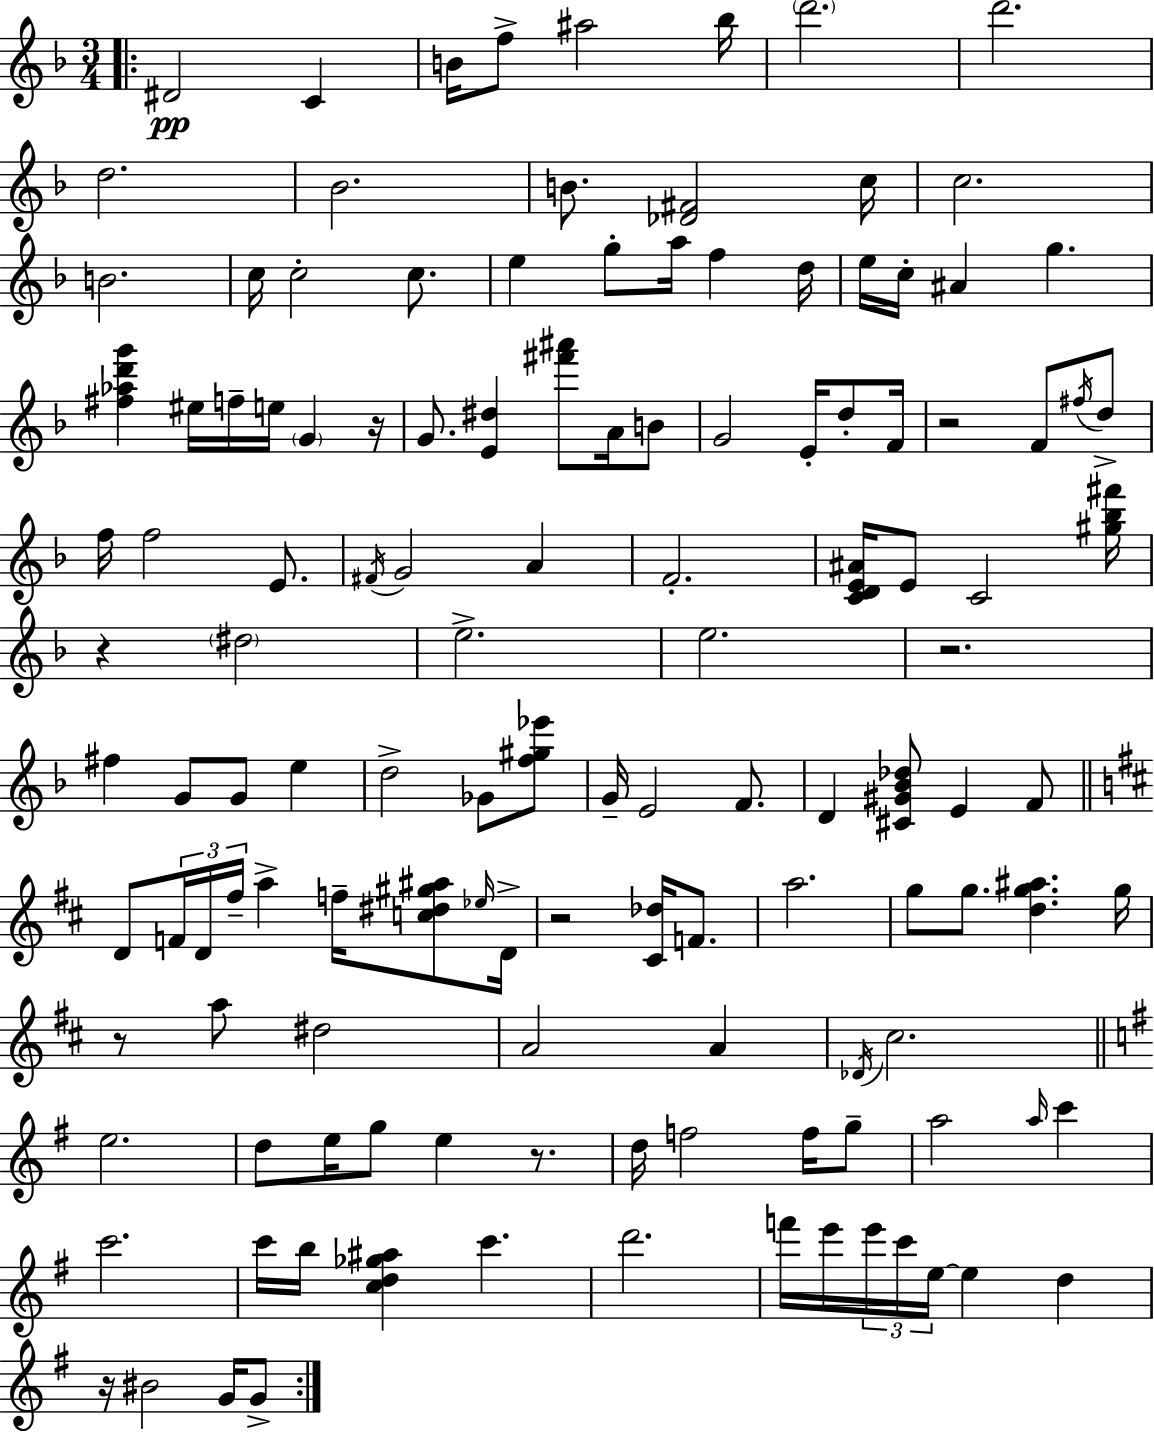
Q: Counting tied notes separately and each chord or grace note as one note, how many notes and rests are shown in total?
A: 130